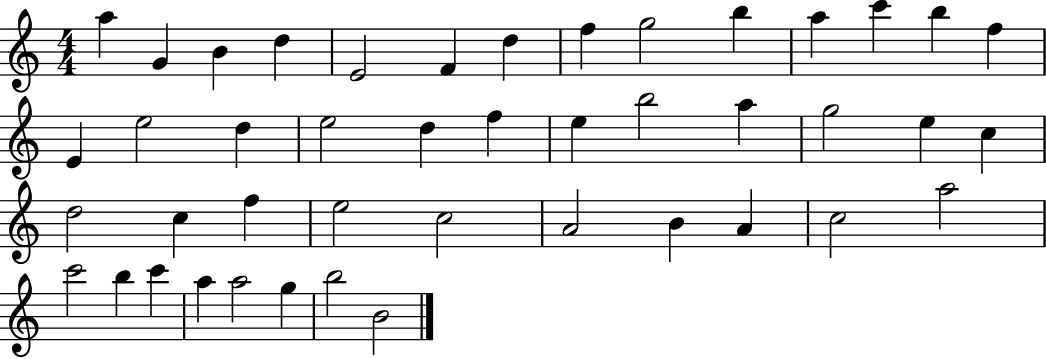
{
  \clef treble
  \numericTimeSignature
  \time 4/4
  \key c \major
  a''4 g'4 b'4 d''4 | e'2 f'4 d''4 | f''4 g''2 b''4 | a''4 c'''4 b''4 f''4 | \break e'4 e''2 d''4 | e''2 d''4 f''4 | e''4 b''2 a''4 | g''2 e''4 c''4 | \break d''2 c''4 f''4 | e''2 c''2 | a'2 b'4 a'4 | c''2 a''2 | \break c'''2 b''4 c'''4 | a''4 a''2 g''4 | b''2 b'2 | \bar "|."
}